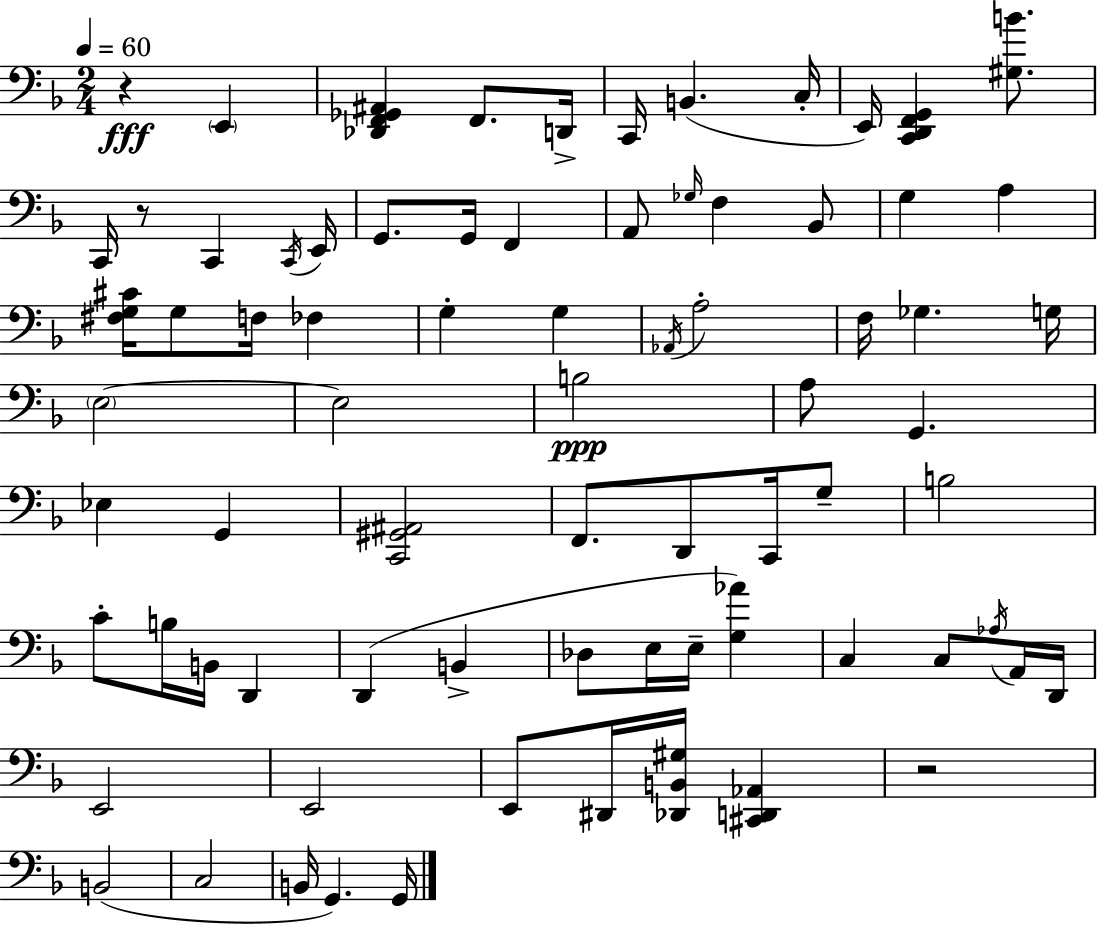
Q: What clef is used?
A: bass